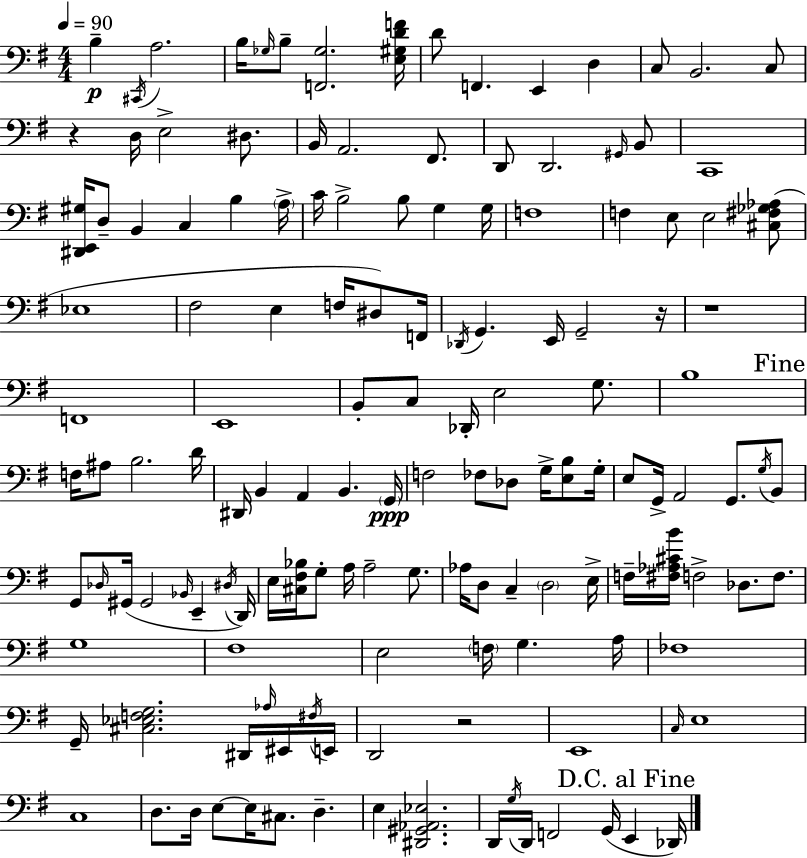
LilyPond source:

{
  \clef bass
  \numericTimeSignature
  \time 4/4
  \key g \major
  \tempo 4 = 90
  b4--\p \acciaccatura { cis,16 } a2. | b16 \grace { ges16 } b8-- <f, ges>2. <e gis d' f'>16 | d'8 f,4. e,4 d4 | c8 b,2. c8 | \break r4 d16 e2-> dis8. | b,16 a,2. fis,8. | d,8 d,2. \grace { gis,16 } b,8 | c,1 | \break <dis, e, gis>16 d8-- b,4 c4 b4 \parenthesize a16-> | c'16 b2-> b8 g4 g16 | f1 | f4 e8 e2 <cis fis ges aes>8( | \break ees1 | fis2 e4 f16 dis8) f,16 | \acciaccatura { des,16 } g,4. e,16 g,2-- r16 | r1 | \break f,1 | e,1 | b,8-. c8 des,16-. e2 g8. | b1 | \break \once \override Score.RehearsalMark.break-visibility = #begin-of-line-invisible \once \override Score.RehearsalMark.self-alignment-X = #RIGHT \mark "Fine" f16 ais8 b2. d'16 | dis,16 b,4 a,4 b,4. \parenthesize g,16\ppp | f2 fes8 des8 g16-> <e b>8 g16-. | e8 g,16-> a,2 g,8. \acciaccatura { g16 } b,8 | \break g,8 \grace { des16 }( gis,16 gis,2 \grace { bes,16 } e,4-- \acciaccatura { dis16 }) d,16 | e16 <cis fis bes>16 g8-. a16 a2-- g8. | aes16 d8 c4-- \parenthesize d2 e16-> | f16-- <fis aes cis' b'>16 f2-> des8. f8. | \break g1 | fis1 | e2 \parenthesize f16 g4. a16 | fes1 | \break g,16-- <cis ees f g>2. dis,16 \grace { aes16 } eis,16 \acciaccatura { fis16 } e,16 | d,2 r2 | e,1 | \grace { c16 } e1 | \break c1 | d8. d16 e8~ e16 cis8. d4.-- | e4 <dis, gis, aes, ees>2. | d,16 \acciaccatura { g16 } d,16 f,2 g,16( e,4 des,16) | \break \once \override Score.RehearsalMark.break-visibility = #begin-of-line-invisible \once \override Score.RehearsalMark.self-alignment-X = #RIGHT \mark "D.C. al Fine" \bar "|."
}